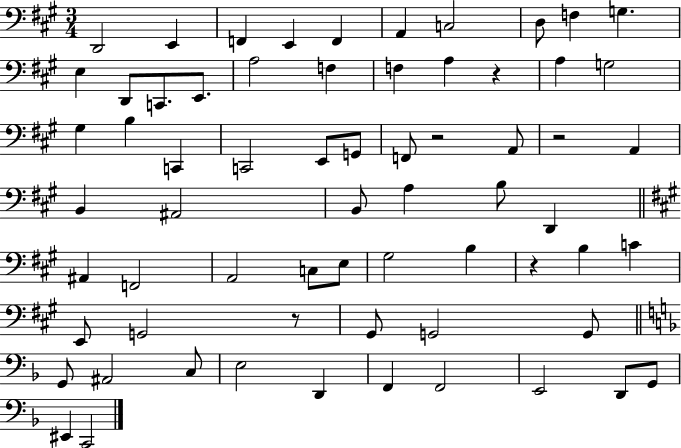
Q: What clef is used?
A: bass